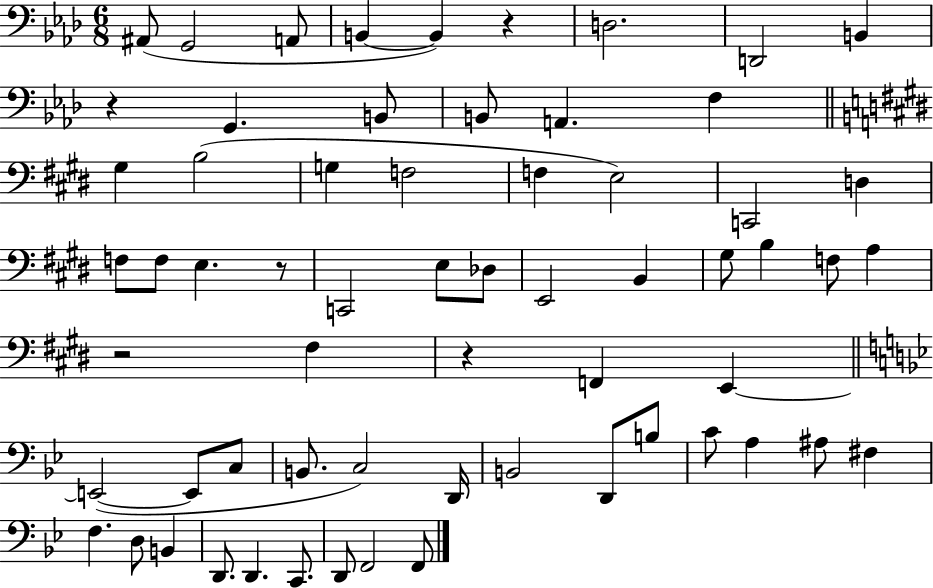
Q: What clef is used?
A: bass